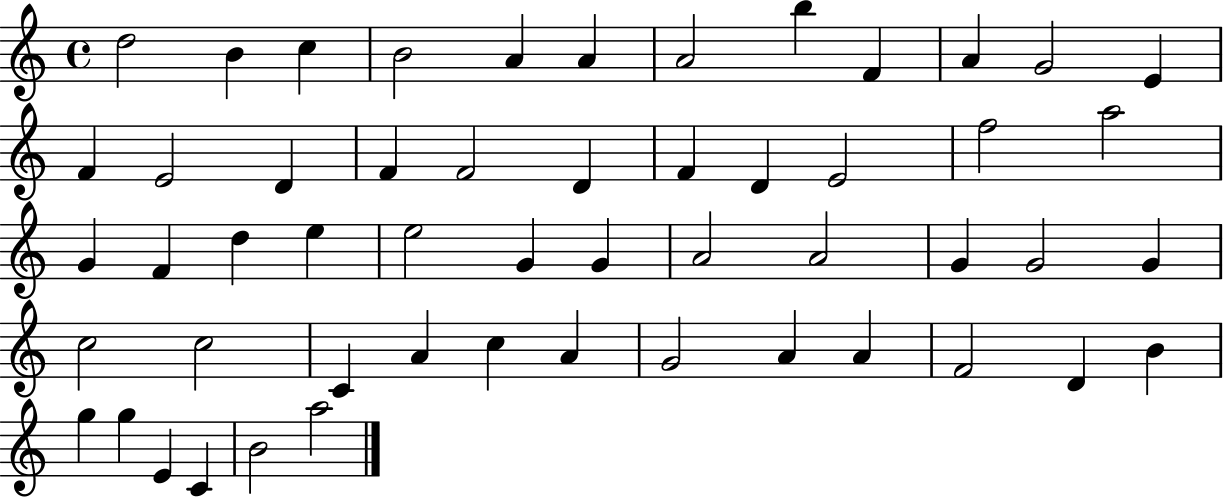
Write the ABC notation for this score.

X:1
T:
M:C
L:1/8
K:C
d4 B2 c2 | B4 A2 A2 | A4 b2 F2 | A2 G4 E2 |
F2 E4 D2 | F2 F4 D2 | F2 D2 E4 | f4 a4 |
G2 F2 d2 e2 | e4 G2 G2 | A4 A4 | G2 G4 G2 |
c4 c4 | C2 A2 c2 A2 | G4 A2 A2 | F4 D2 B2 |
g2 g2 E2 C2 | B4 a4 |]